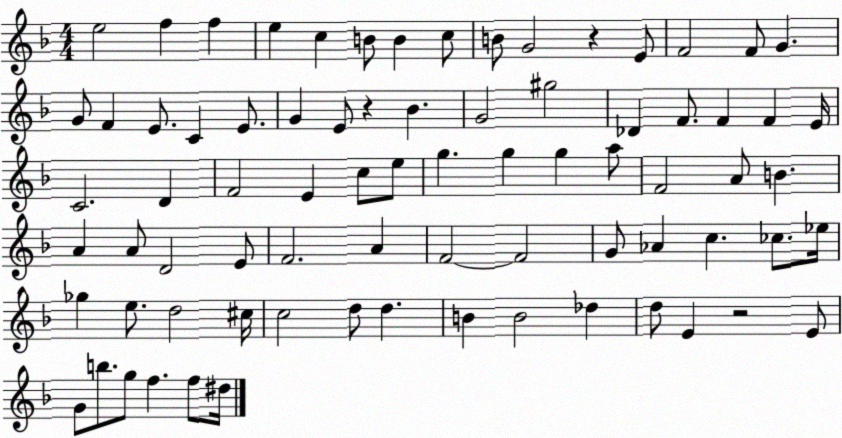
X:1
T:
M:4/4
L:1/8
K:F
e4 f2 f2 | e2 c2 =B =B2 c | =B G4 z2 E | F4 F G3 |
G F2 E3/2 C2 E3/2 | G2 E z2 B3 | G4 ^g4 | _D2 F3/2 F2 F2 E/2 |
C6 D2 | F4 E2 c e | g3 g2 g2 a | F4 A =B3 |
A2 A D4 E | F6 A2 | F4- F4 | G _A2 c3 _c3/2 _e/2 |
_g2 e3/2 d4 ^c/2 | c4 d d3 | =B2 =B4 _d2 | d E2 z4 E |
G =b3/2 g f3 f ^d/2 |]